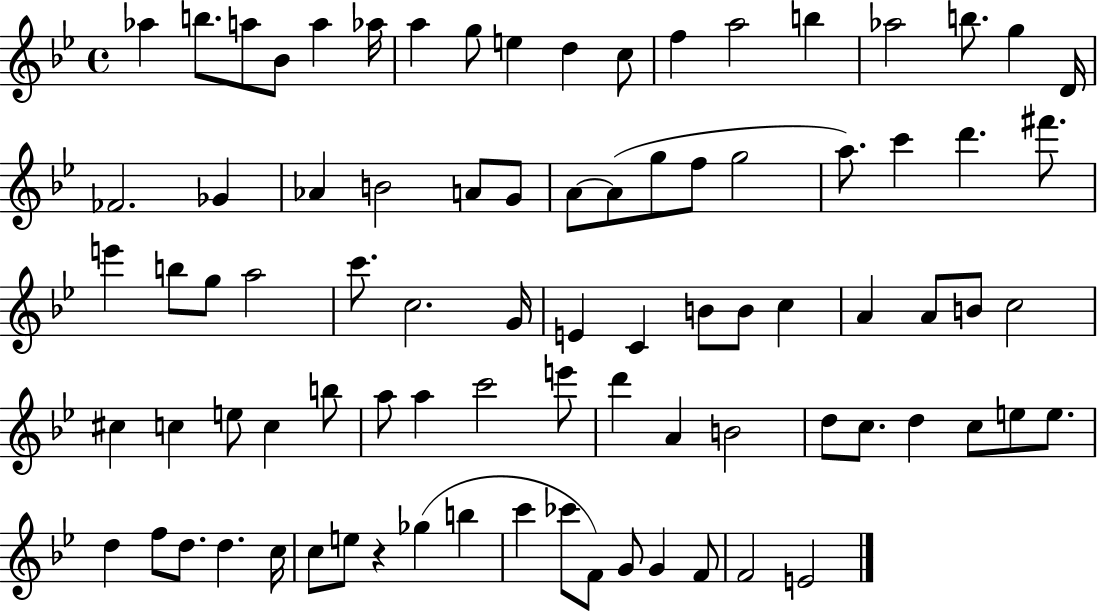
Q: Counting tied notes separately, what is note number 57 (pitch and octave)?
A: C6